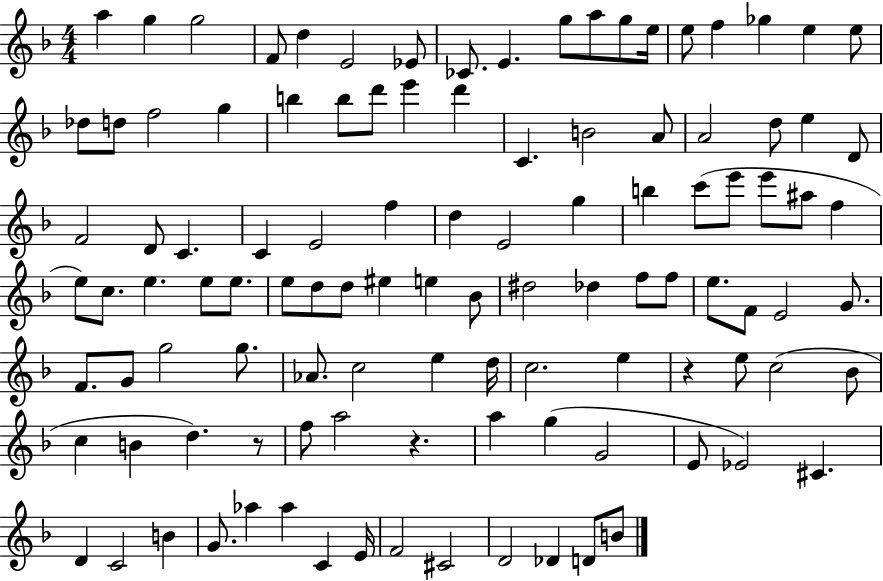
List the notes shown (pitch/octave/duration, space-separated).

A5/q G5/q G5/h F4/e D5/q E4/h Eb4/e Cb4/e. E4/q. G5/e A5/e G5/e E5/s E5/e F5/q Gb5/q E5/q E5/e Db5/e D5/e F5/h G5/q B5/q B5/e D6/e E6/q D6/q C4/q. B4/h A4/e A4/h D5/e E5/q D4/e F4/h D4/e C4/q. C4/q E4/h F5/q D5/q E4/h G5/q B5/q C6/e E6/e E6/e A#5/e F5/q E5/e C5/e. E5/q. E5/e E5/e. E5/e D5/e D5/e E#5/q E5/q Bb4/e D#5/h Db5/q F5/e F5/e E5/e. F4/e E4/h G4/e. F4/e. G4/e G5/h G5/e. Ab4/e. C5/h E5/q D5/s C5/h. E5/q R/q E5/e C5/h Bb4/e C5/q B4/q D5/q. R/e F5/e A5/h R/q. A5/q G5/q G4/h E4/e Eb4/h C#4/q. D4/q C4/h B4/q G4/e. Ab5/q Ab5/q C4/q E4/s F4/h C#4/h D4/h Db4/q D4/e B4/e